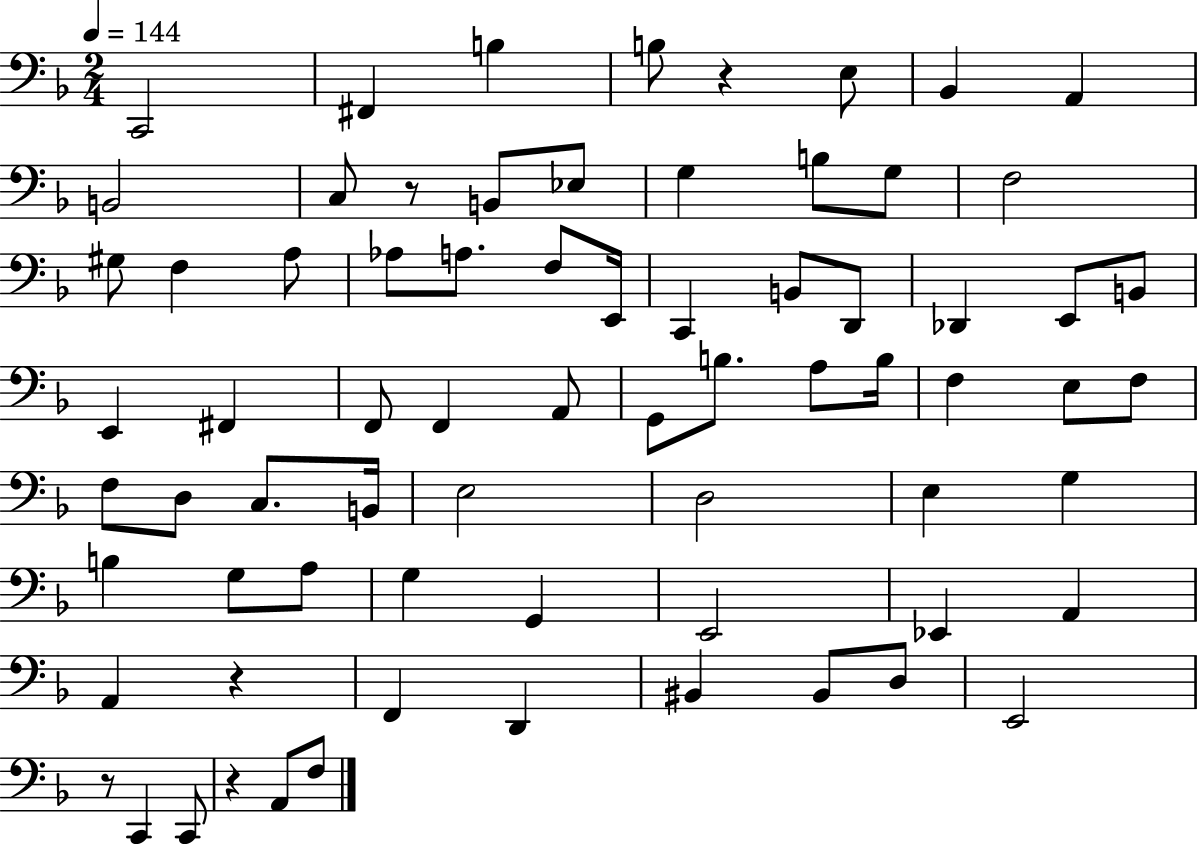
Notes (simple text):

C2/h F#2/q B3/q B3/e R/q E3/e Bb2/q A2/q B2/h C3/e R/e B2/e Eb3/e G3/q B3/e G3/e F3/h G#3/e F3/q A3/e Ab3/e A3/e. F3/e E2/s C2/q B2/e D2/e Db2/q E2/e B2/e E2/q F#2/q F2/e F2/q A2/e G2/e B3/e. A3/e B3/s F3/q E3/e F3/e F3/e D3/e C3/e. B2/s E3/h D3/h E3/q G3/q B3/q G3/e A3/e G3/q G2/q E2/h Eb2/q A2/q A2/q R/q F2/q D2/q B#2/q B#2/e D3/e E2/h R/e C2/q C2/e R/q A2/e F3/e